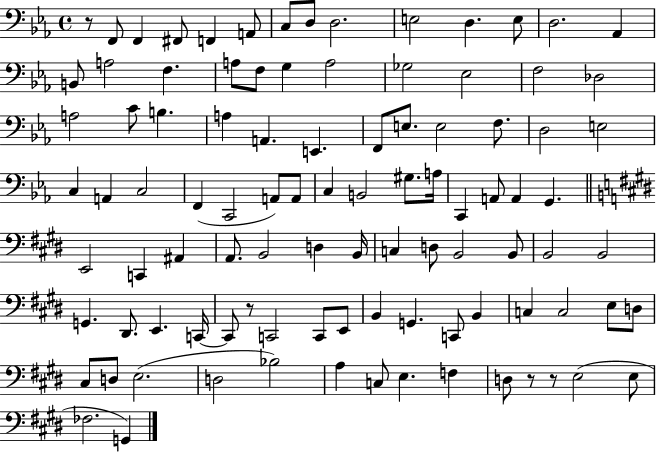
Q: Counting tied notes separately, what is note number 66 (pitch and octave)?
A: D#2